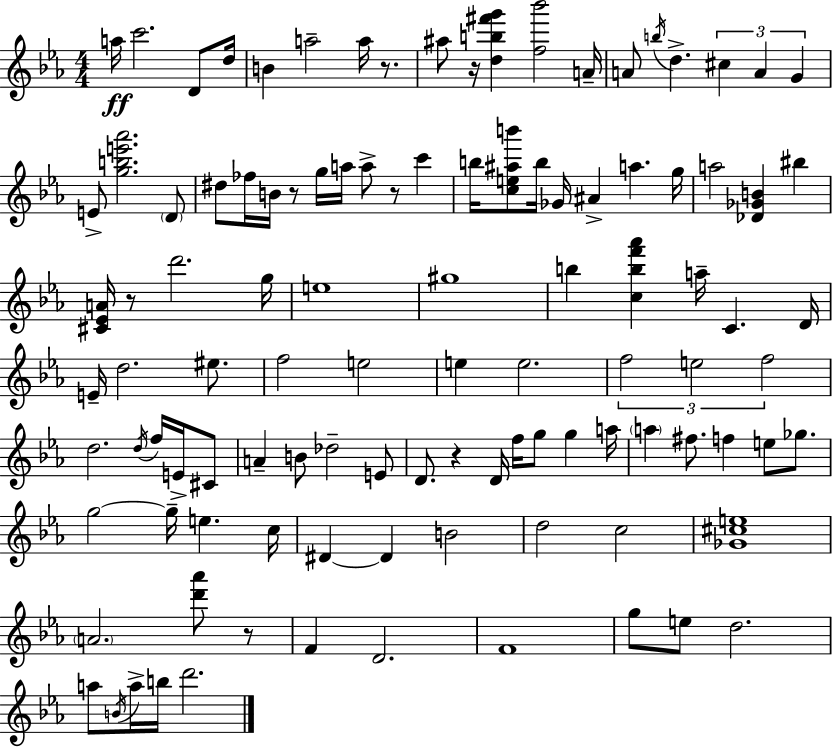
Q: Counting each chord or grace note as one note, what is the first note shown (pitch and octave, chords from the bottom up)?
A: A5